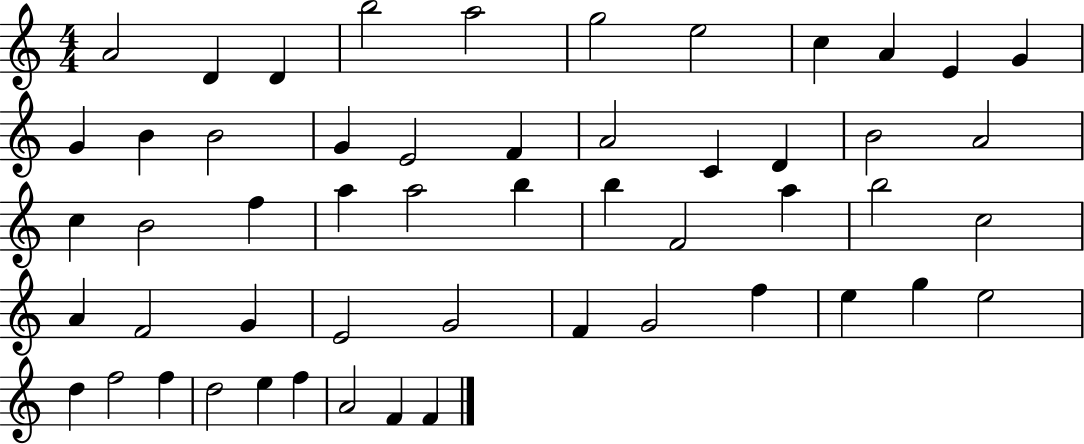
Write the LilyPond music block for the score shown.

{
  \clef treble
  \numericTimeSignature
  \time 4/4
  \key c \major
  a'2 d'4 d'4 | b''2 a''2 | g''2 e''2 | c''4 a'4 e'4 g'4 | \break g'4 b'4 b'2 | g'4 e'2 f'4 | a'2 c'4 d'4 | b'2 a'2 | \break c''4 b'2 f''4 | a''4 a''2 b''4 | b''4 f'2 a''4 | b''2 c''2 | \break a'4 f'2 g'4 | e'2 g'2 | f'4 g'2 f''4 | e''4 g''4 e''2 | \break d''4 f''2 f''4 | d''2 e''4 f''4 | a'2 f'4 f'4 | \bar "|."
}